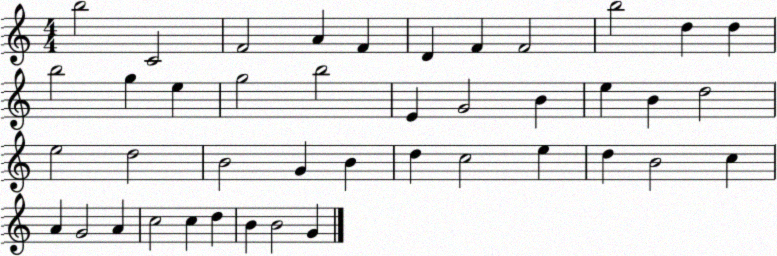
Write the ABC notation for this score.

X:1
T:
M:4/4
L:1/8
K:C
b4 C4 | F4 A2 F2 | D2 F2 F4 | b4 d2 d2 |
b4 g2 e2 | g4 b4 | E2 G4 B2 | e2 B2 d4 |
e4 d4 | B4 G2 B2 | d2 c4 e2 | d2 B4 c2 |
A2 G4 A2 | c4 c2 d2 | B2 B4 G2 |]